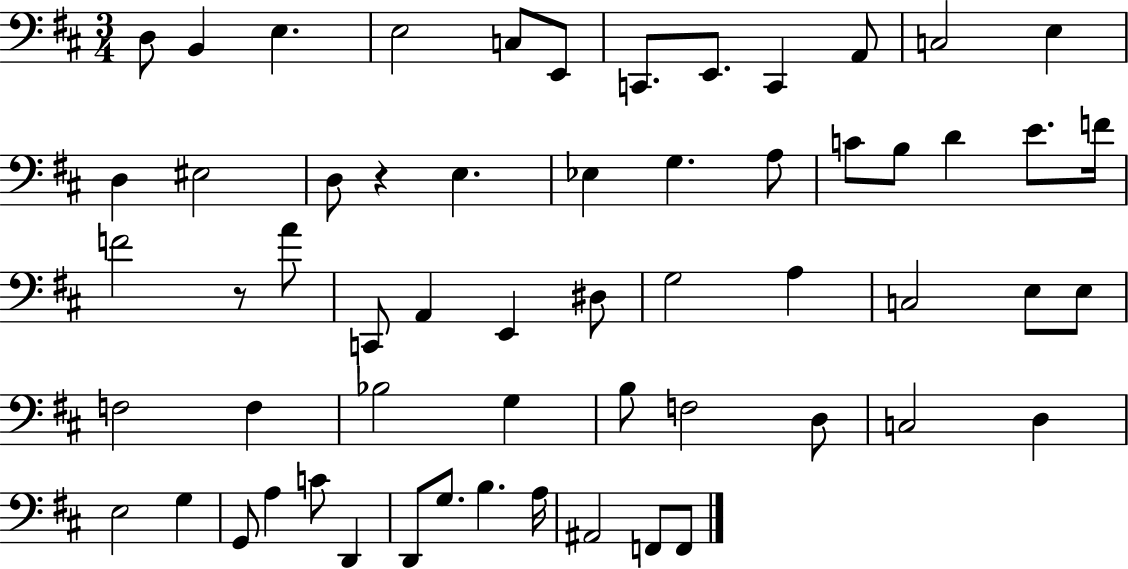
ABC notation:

X:1
T:
M:3/4
L:1/8
K:D clef=bass
D, B,,2 E,3 | E,4 =C, E,, | =C,,3/2 E,,3/2 =C,,2 A,, | =C,4 E,2 |
D,2 ^E,4 | D, z2 E,3 | _E,2 G,3 A, | =C B, D2 E3/2 =F/2 |
=F4 z A | =C,, A,,2 E,,2 ^D, | G,4 A,2 | =C,4 E, E, |
=F,4 =F,2 | _B,4 G,2 | B, =F,4 D, | =C,4 D,2 |
E,4 G,2 | G,, A,2 =C D,,2 | D,, G,3/2 B,3 A,/2 | ^A,,4 =F,, =F,, |]